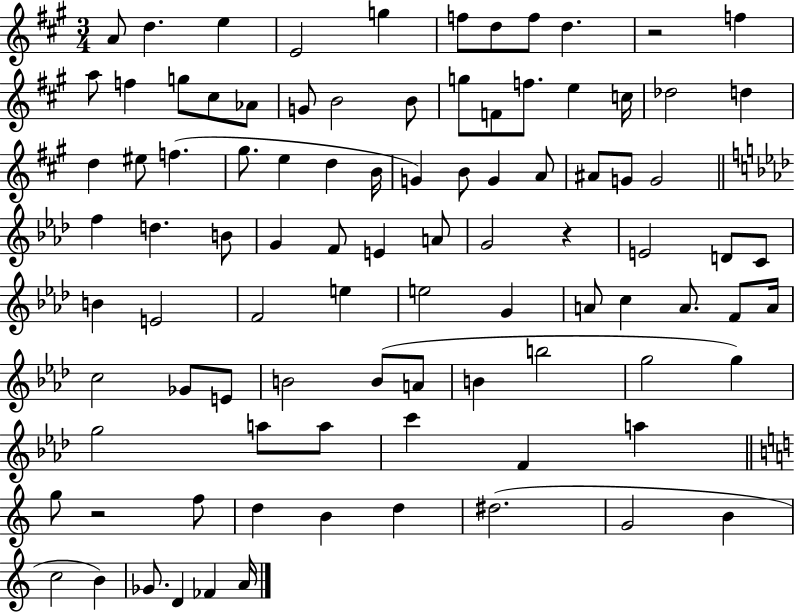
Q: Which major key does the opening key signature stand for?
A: A major